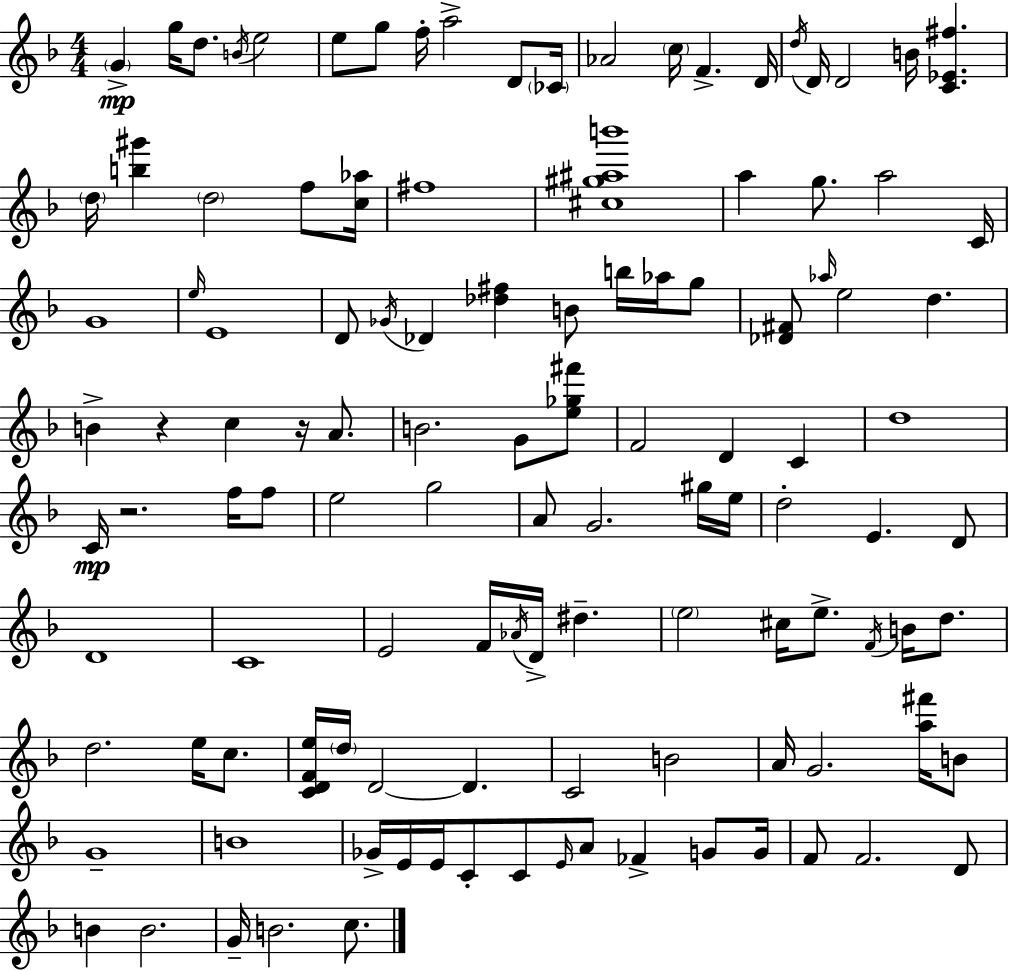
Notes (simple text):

G4/q G5/s D5/e. {B4/s} E5/h E5/e G5/e F5/s A5/h D4/e Cb4/s Ab4/h C5/s F4/q. D4/s {D5/s} D4/s D4/h B4/s [C4,Eb4,F#5]/q. D5/s [B5,G#6]/q D5/h F5/e [C5,Ab5]/s F#5/w [C#5,G#5,A#5,B6]/w A5/q G5/e. A5/h C4/s G4/w {E5/s} E4/w D4/e {Gb4/s} Db4/q [Db5,F#5]/q B4/e B5/s Ab5/s G5/e [Db4,F#4]/e {Ab5/s} E5/h D5/q. B4/q R/q C5/q R/s A4/e. B4/h. G4/e [E5,Gb5,F#6]/e F4/h D4/q C4/q D5/w C4/s R/h. F5/s F5/e E5/h G5/h A4/e G4/h. G#5/s E5/s D5/h E4/q. D4/e D4/w C4/w E4/h F4/s {Ab4/s} D4/s D#5/q. E5/h C#5/s E5/e. {F4/s} B4/s D5/e. D5/h. E5/s C5/e. [C4,D4,F4,E5]/s D5/s D4/h D4/q. C4/h B4/h A4/s G4/h. [A5,F#6]/s B4/e G4/w B4/w Gb4/s E4/s E4/s C4/e C4/e {E4/s} A4/e Fb4/q G4/e G4/s F4/e F4/h. D4/e B4/q B4/h. G4/s B4/h. C5/e.